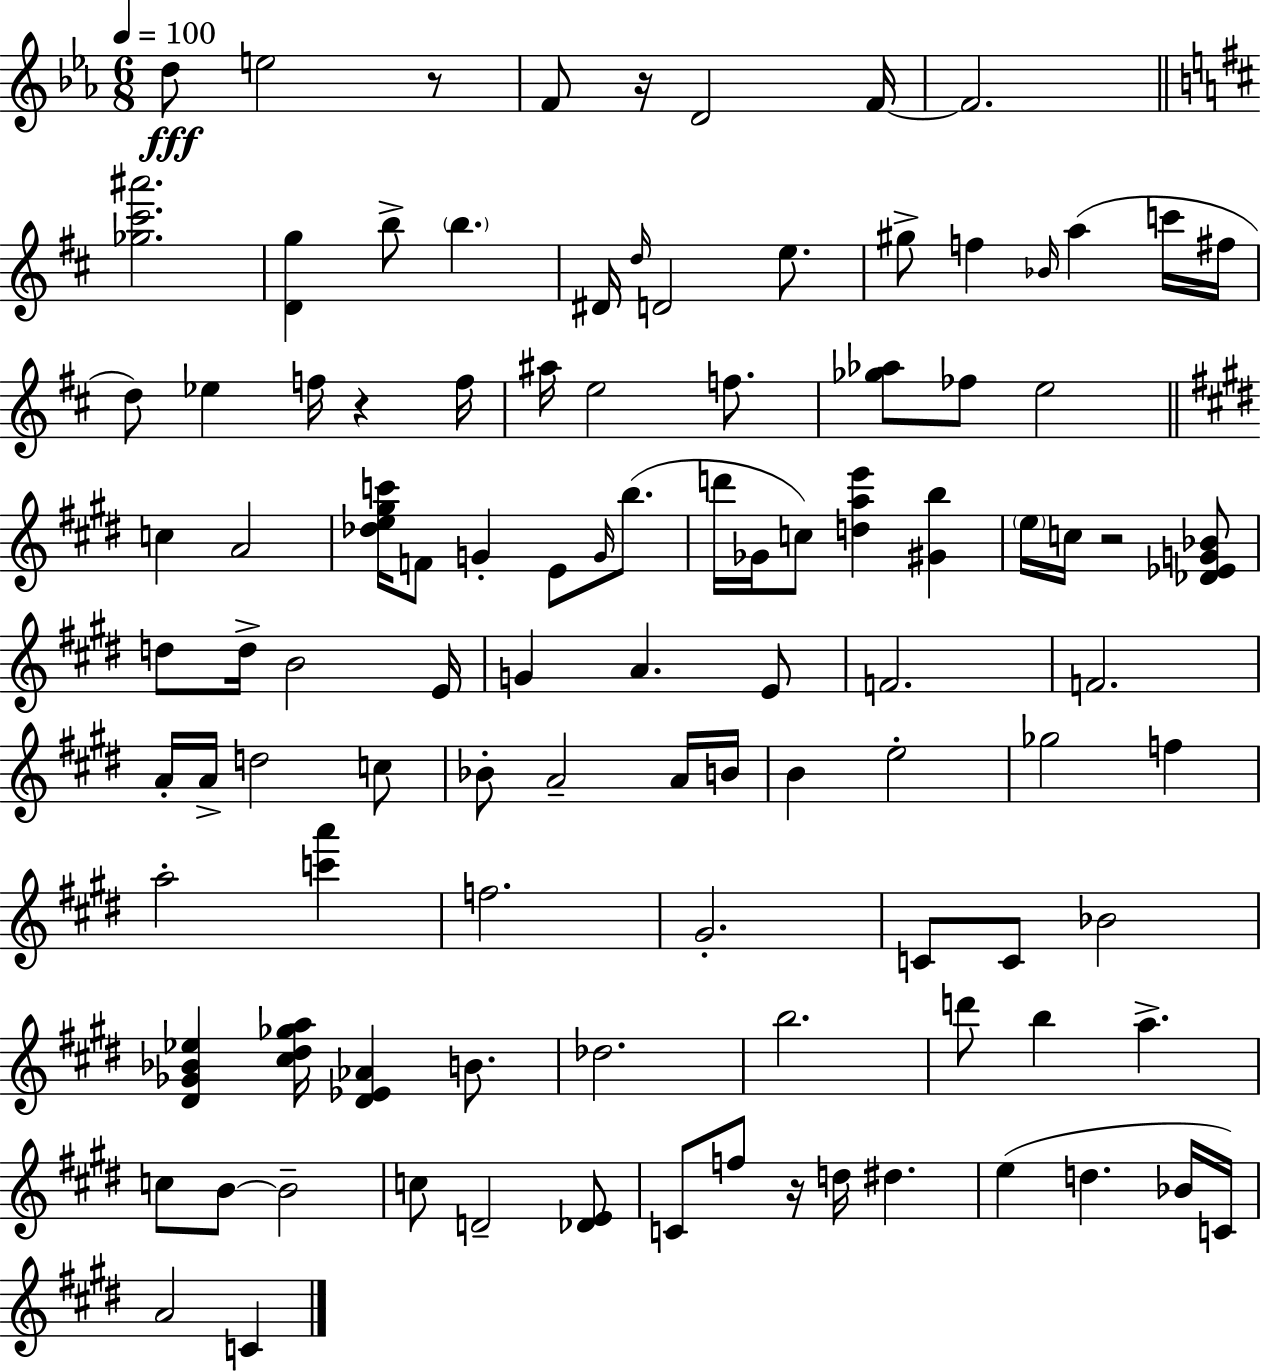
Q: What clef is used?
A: treble